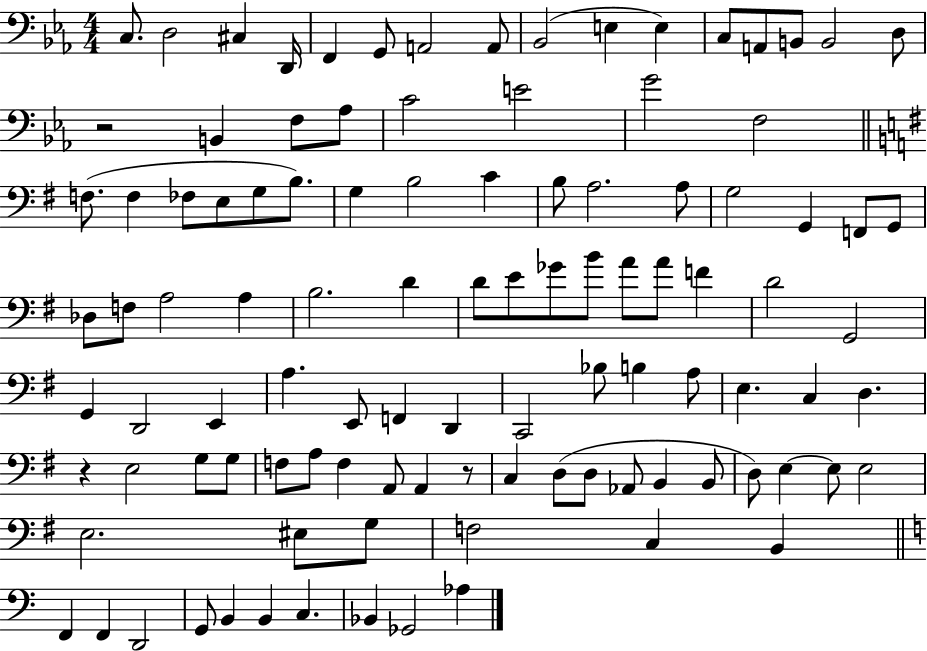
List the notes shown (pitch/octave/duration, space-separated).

C3/e. D3/h C#3/q D2/s F2/q G2/e A2/h A2/e Bb2/h E3/q E3/q C3/e A2/e B2/e B2/h D3/e R/h B2/q F3/e Ab3/e C4/h E4/h G4/h F3/h F3/e. F3/q Fb3/e E3/e G3/e B3/e. G3/q B3/h C4/q B3/e A3/h. A3/e G3/h G2/q F2/e G2/e Db3/e F3/e A3/h A3/q B3/h. D4/q D4/e E4/e Gb4/e B4/e A4/e A4/e F4/q D4/h G2/h G2/q D2/h E2/q A3/q. E2/e F2/q D2/q C2/h Bb3/e B3/q A3/e E3/q. C3/q D3/q. R/q E3/h G3/e G3/e F3/e A3/e F3/q A2/e A2/q R/e C3/q D3/e D3/e Ab2/e B2/q B2/e D3/e E3/q E3/e E3/h E3/h. E#3/e G3/e F3/h C3/q B2/q F2/q F2/q D2/h G2/e B2/q B2/q C3/q. Bb2/q Gb2/h Ab3/q